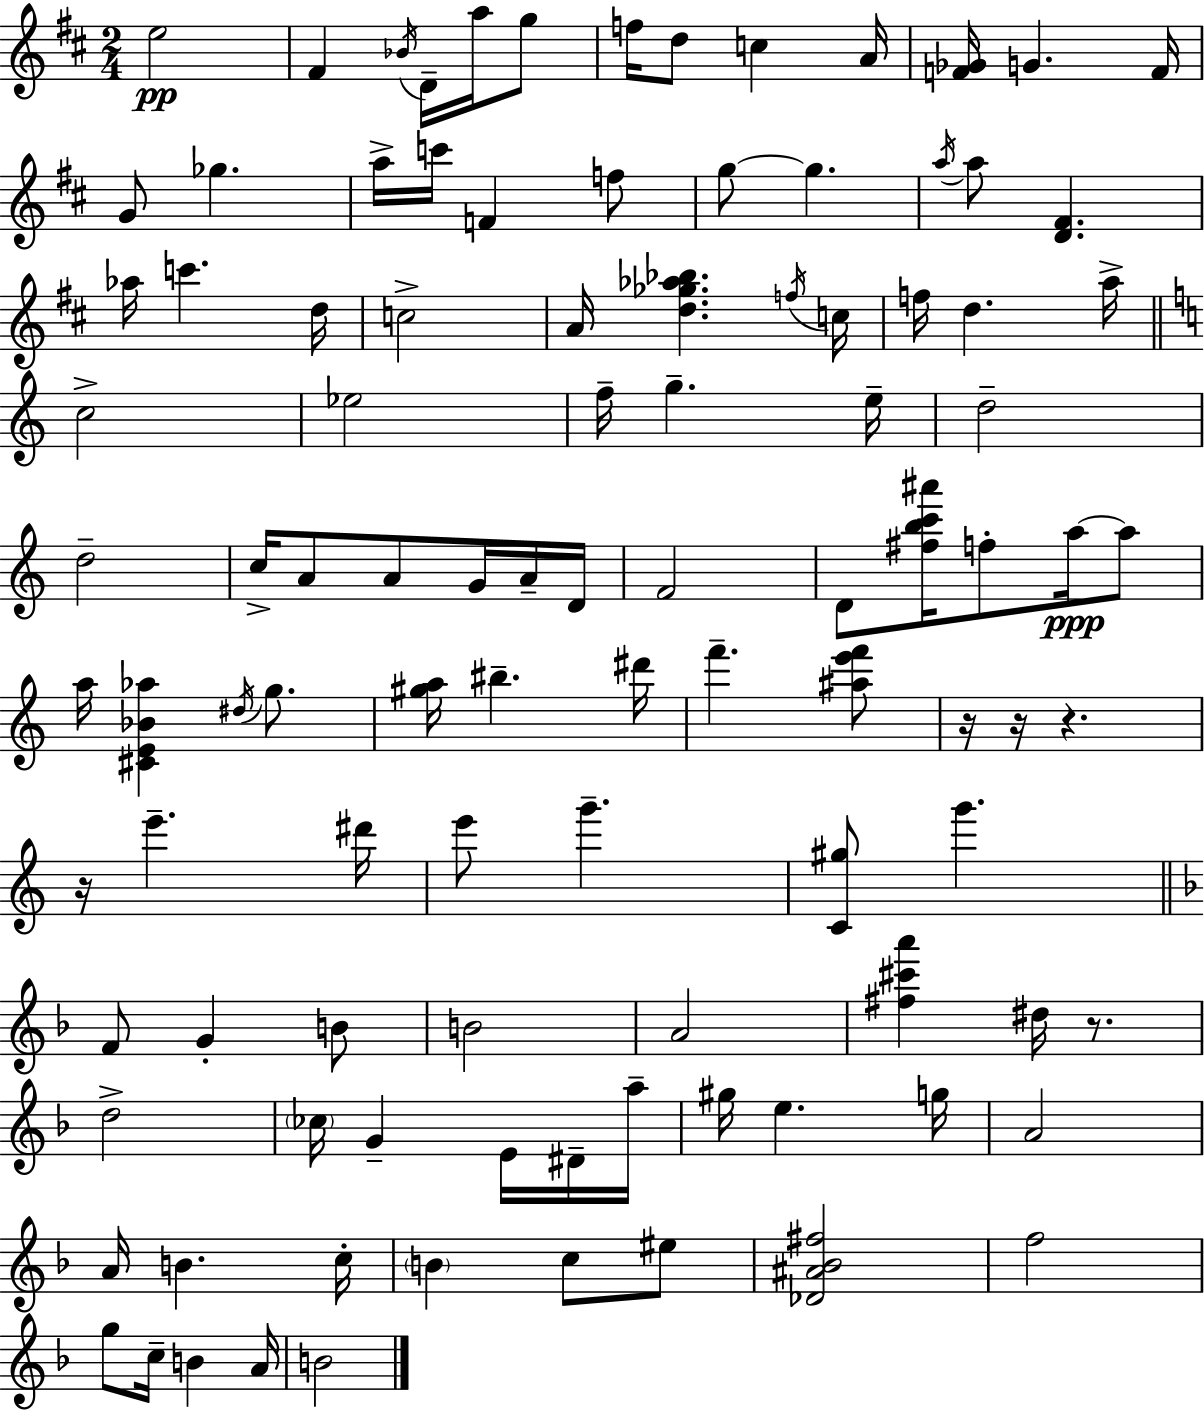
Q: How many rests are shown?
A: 5